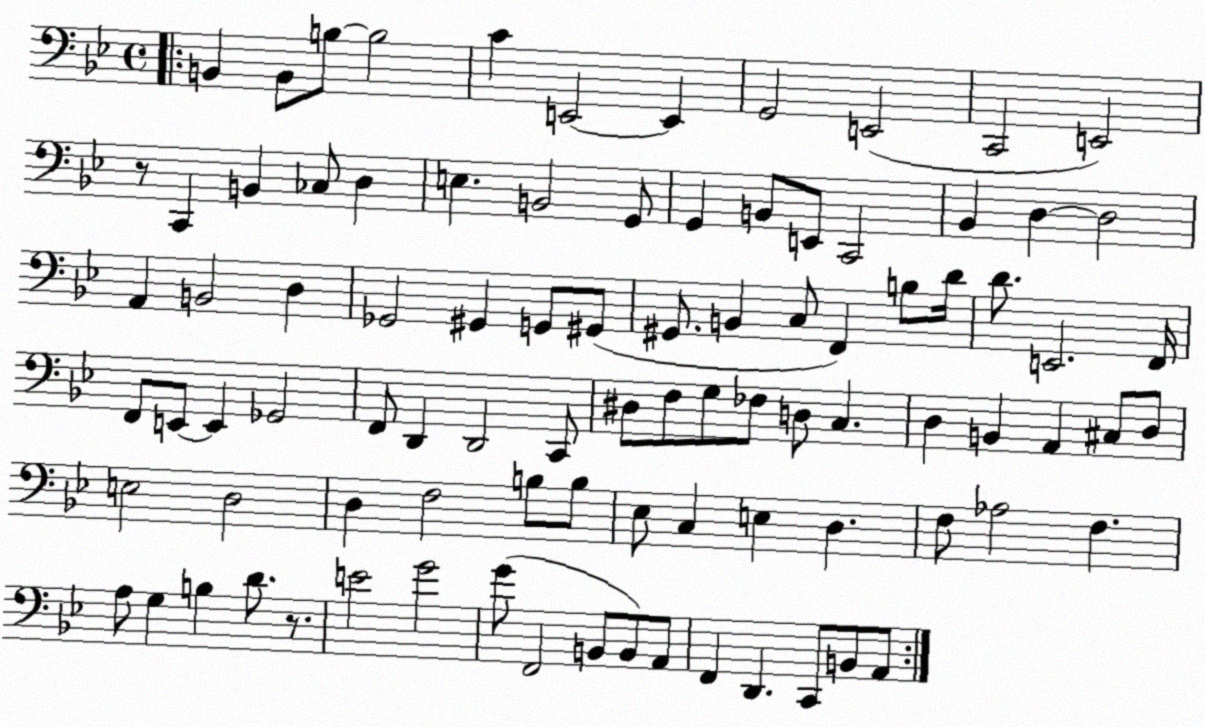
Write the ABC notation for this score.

X:1
T:
M:C
L:1/8
K:Bb clef=bass
|: =B,,2 =B,, =B,- =B,4 | C2 =E,,4- =E,,2 | G,,4 (=E,,4 | C,,4 =E,,4) |
z C,,2 =B,,2 _C, D,2 | =E,3 =B,,4 G,, | G,,2 =B,, =E,, C,,4 | B,,2 D,2- D,4 |
A,,2 =B,,4 D,2 | _G,,4 ^G,,2 =G,, (^G,, | ^G,,3/2 =B,,2 C, F,,2) =B, D/2 | D3/2 =E,,6 F,,/2 |
F,, =E,,- =E,,2 _G,,4 | F,, D,,2 D,,4 C,, | ^D, F, G, _F, =D, C,3 | D,2 =B,,2 A,,2 ^C, D, |
=E,4 D,4 | D,2 F,4 =B, =B, | E, C,2 =E,2 D,3 | F, _A,4 F,3 |
A, G,2 =B,2 D3/2 z3/2 | =E4 G4 | (G F,,4 =B,, =B,,) A,, | F,,2 D,,3 C,, =B,, A,, :|